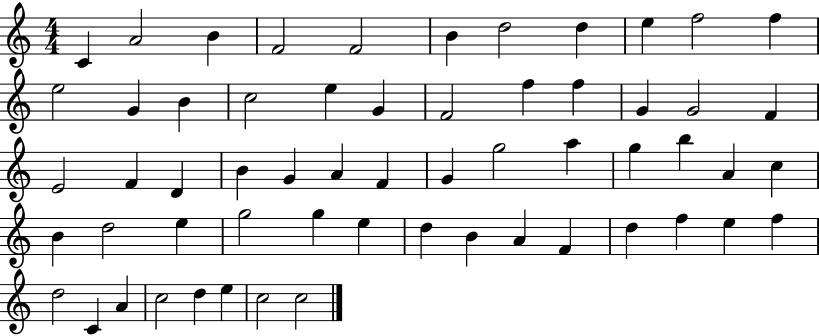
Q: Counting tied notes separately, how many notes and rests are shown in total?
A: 59